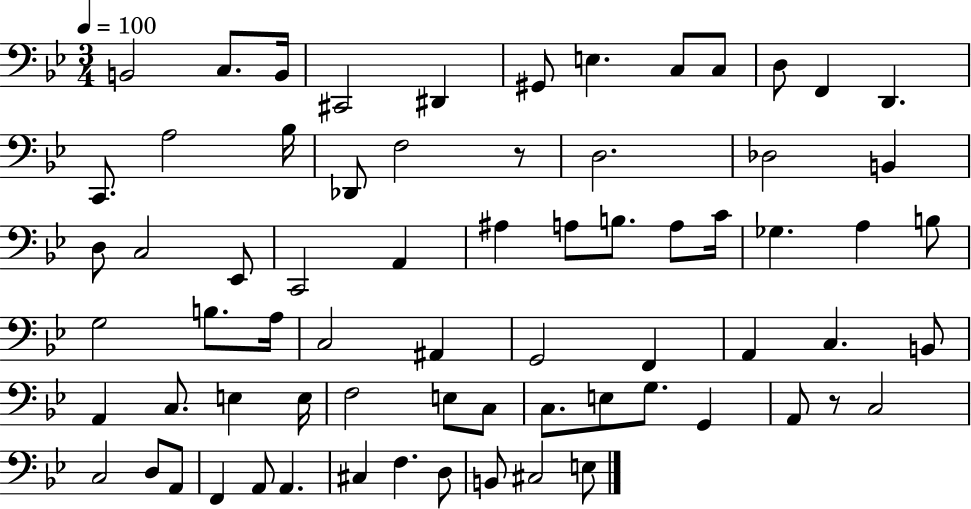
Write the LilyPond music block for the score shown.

{
  \clef bass
  \numericTimeSignature
  \time 3/4
  \key bes \major
  \tempo 4 = 100
  b,2 c8. b,16 | cis,2 dis,4 | gis,8 e4. c8 c8 | d8 f,4 d,4. | \break c,8. a2 bes16 | des,8 f2 r8 | d2. | des2 b,4 | \break d8 c2 ees,8 | c,2 a,4 | ais4 a8 b8. a8 c'16 | ges4. a4 b8 | \break g2 b8. a16 | c2 ais,4 | g,2 f,4 | a,4 c4. b,8 | \break a,4 c8. e4 e16 | f2 e8 c8 | c8. e8 g8. g,4 | a,8 r8 c2 | \break c2 d8 a,8 | f,4 a,8 a,4. | cis4 f4. d8 | b,8 cis2 e8 | \break \bar "|."
}